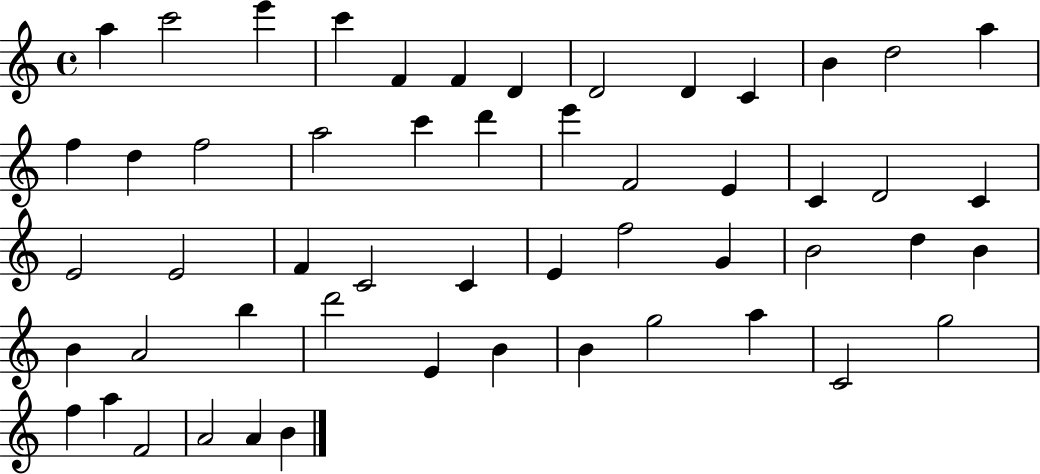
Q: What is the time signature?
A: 4/4